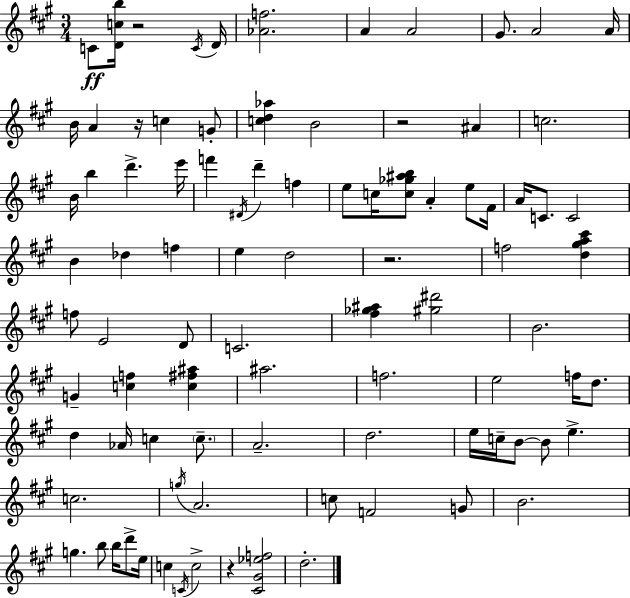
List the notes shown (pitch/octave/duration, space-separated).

C4/e [D4,C5,B5]/s R/h {C4/s} D4/s [Ab4,F5]/h. A4/q A4/h G#4/e. A4/h A4/s B4/s A4/q R/s C5/q G4/e [C5,D5,Ab5]/q B4/h R/h A#4/q C5/h. B4/s B5/q D6/q. E6/s F6/q {D#4/s} D6/q F5/q E5/e C5/s [C5,Gb5,A#5,B5]/e A4/q E5/e F#4/s A4/s C4/e. C4/h B4/q Db5/q F5/q E5/q D5/h R/h. F5/h [D5,G#5,A5,C#6]/q F5/e E4/h D4/e C4/h. [F#5,Gb5,A#5]/q [G#5,D#6]/h B4/h. G4/q [C5,F5]/q [C5,F#5,A#5]/q A#5/h. F5/h. E5/h F5/s D5/e. D5/q Ab4/s C5/q C5/e. A4/h. D5/h. E5/s C5/s B4/e B4/e E5/q. C5/h. {G5/s} A4/h. C5/e F4/h G4/e B4/h. G5/q. B5/e B5/s D6/e E5/s C5/q {C4/s} C5/h R/q [C#4,G#4,Eb5,F5]/h D5/h.